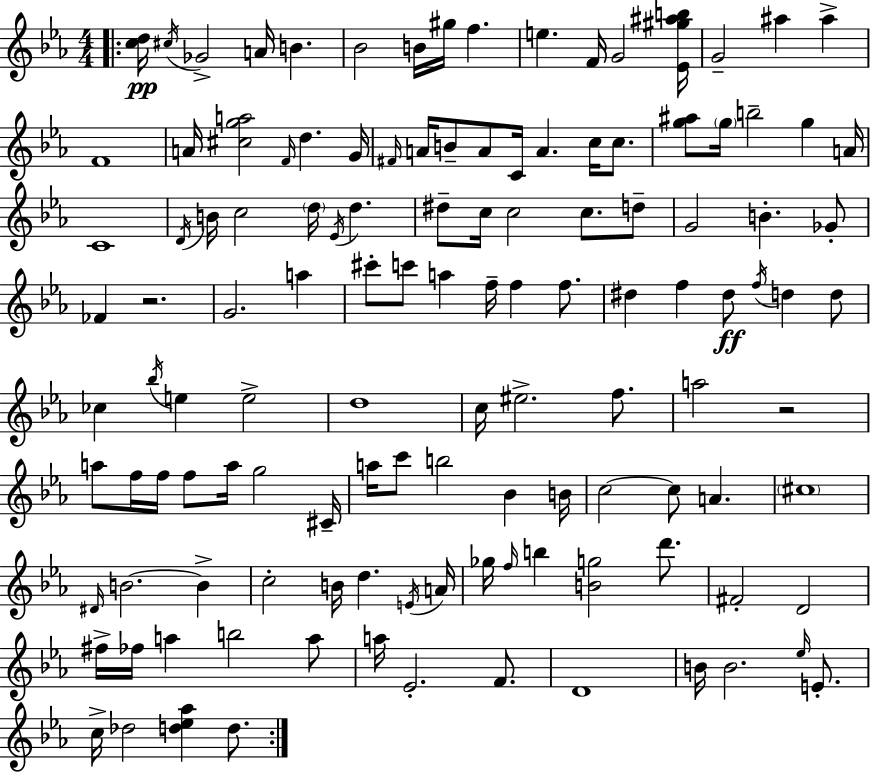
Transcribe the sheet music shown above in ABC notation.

X:1
T:
M:4/4
L:1/8
K:Eb
|: !pp![cd]/2 {/^c/2} !accent!_G4 =A/2 =B3 | B4 =B/2 ^g/2 f3 | =e3 F/2 G4 [_E^g^a=b]/2 | !tenuto!G4 ^a2 !accent!^a2 |
F8 | =A/2 [^cg=a]4 {F/2} d3 G/2 | {^F/2} =A/2 !tenuto!=B =A C/2 =A3 c/2 c3/2 | [g^a] g/2 !tenuto!=b4 g2 =A/2 |
C8 | {/D/2} =B/2 c4 d/2 {/E/2} d3 | !tenuto!^d c/2 c4 c3/2 !tenuto!=d | G4 .=B3 ._G |
_F2 z6 | G6 =a2 | .^c' =c' =a2 !tenuto!f/2 f2 f3/2 | ^d2 f2 !ff!^d {/f/2} =d2 =d |
_c2 {/b/2} =e2 !accent!=e4 | d8 | c/2 !accent!^e6 f3/2 | =a4 z4 |
=a f/2 f/2 f =a/2 g4 !tenuto!^C/2 | =a/2 c' =b4 _B2 =B/2 | c4- c =A3 | ^c8 |
{^D/2} =B6- !accent!=B2 | .c4 =B/2 d3 {/=E/2} =A/2 | _g/2 {f/2} =b2 [=B=g]4 d'3/2 | .^F4 D4 |
!accent!^f/2 _f/2 =a2 =b4 =a | =a/2 .E6 F3/2 | D8 | =B/2 =B6 {e/2} .=E3/2 |
!accent!c/2 _d4 [=dea]2 =d3/2 :|